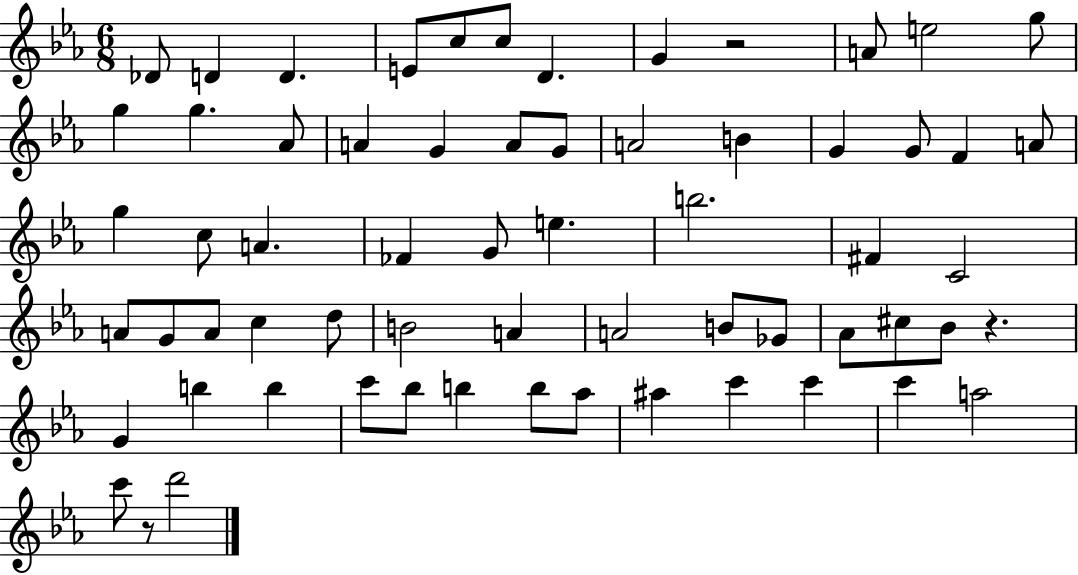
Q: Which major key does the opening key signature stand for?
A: Eb major